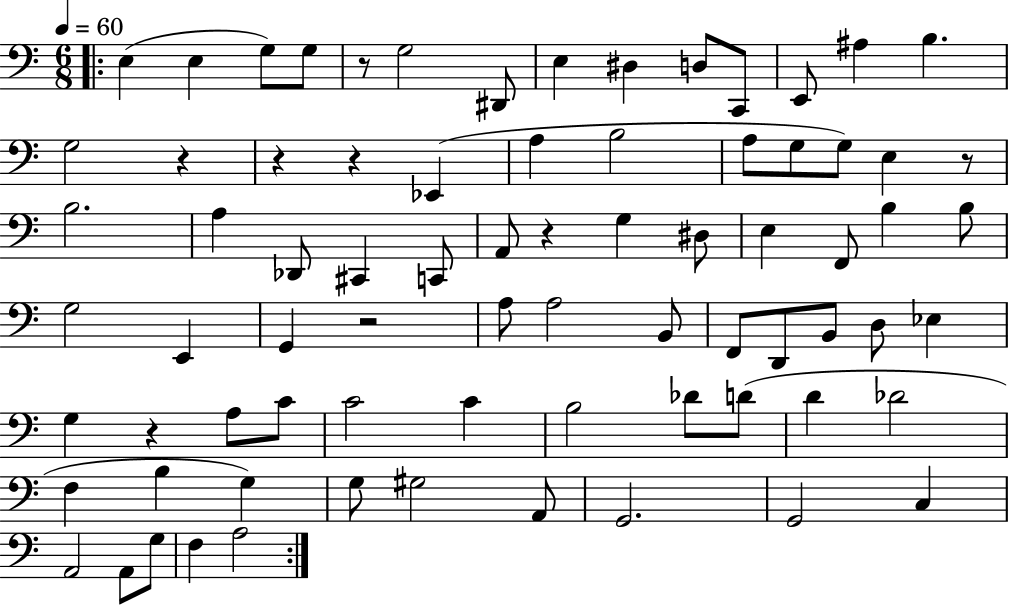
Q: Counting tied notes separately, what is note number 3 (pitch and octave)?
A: G3